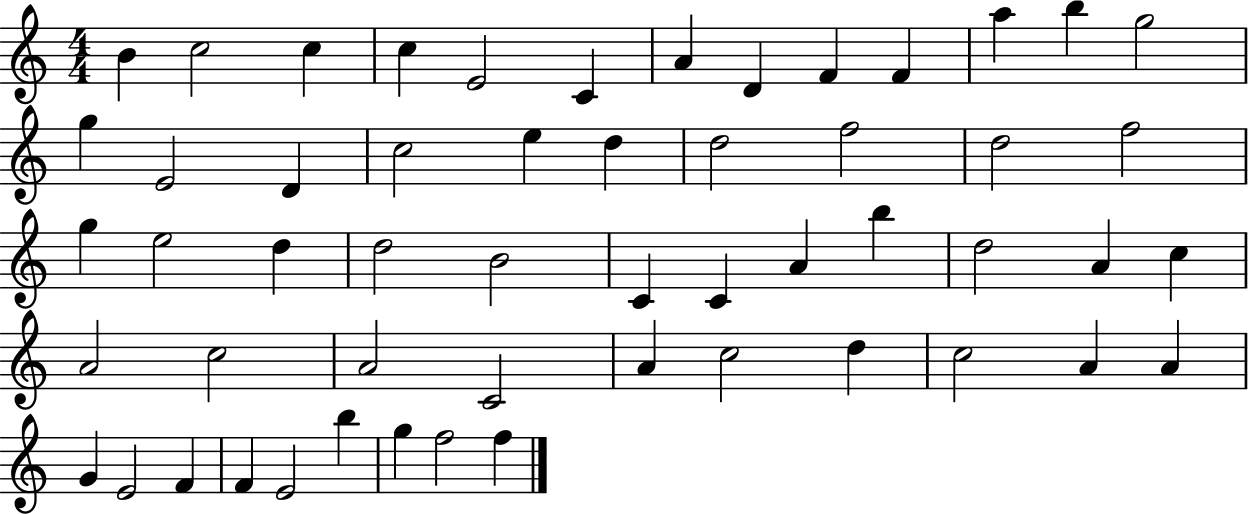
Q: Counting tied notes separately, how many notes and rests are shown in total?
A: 54